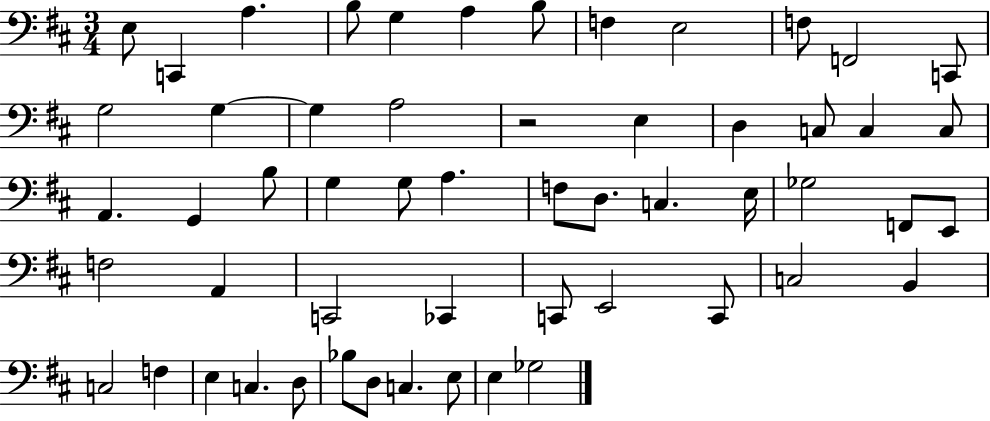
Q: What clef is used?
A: bass